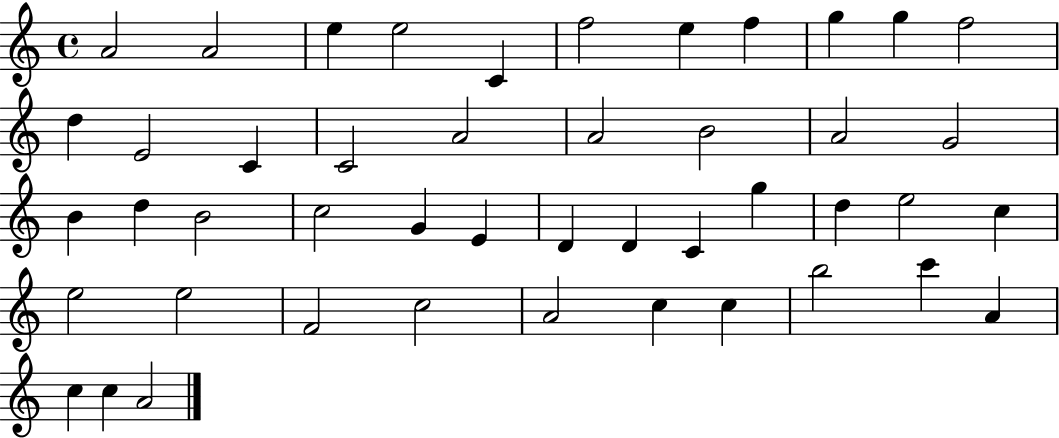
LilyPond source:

{
  \clef treble
  \time 4/4
  \defaultTimeSignature
  \key c \major
  a'2 a'2 | e''4 e''2 c'4 | f''2 e''4 f''4 | g''4 g''4 f''2 | \break d''4 e'2 c'4 | c'2 a'2 | a'2 b'2 | a'2 g'2 | \break b'4 d''4 b'2 | c''2 g'4 e'4 | d'4 d'4 c'4 g''4 | d''4 e''2 c''4 | \break e''2 e''2 | f'2 c''2 | a'2 c''4 c''4 | b''2 c'''4 a'4 | \break c''4 c''4 a'2 | \bar "|."
}